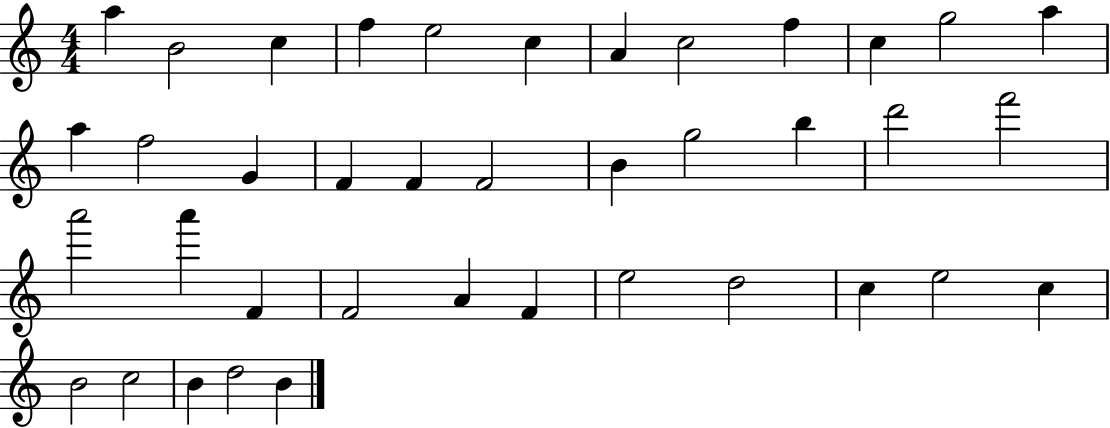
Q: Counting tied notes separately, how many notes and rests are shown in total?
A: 39